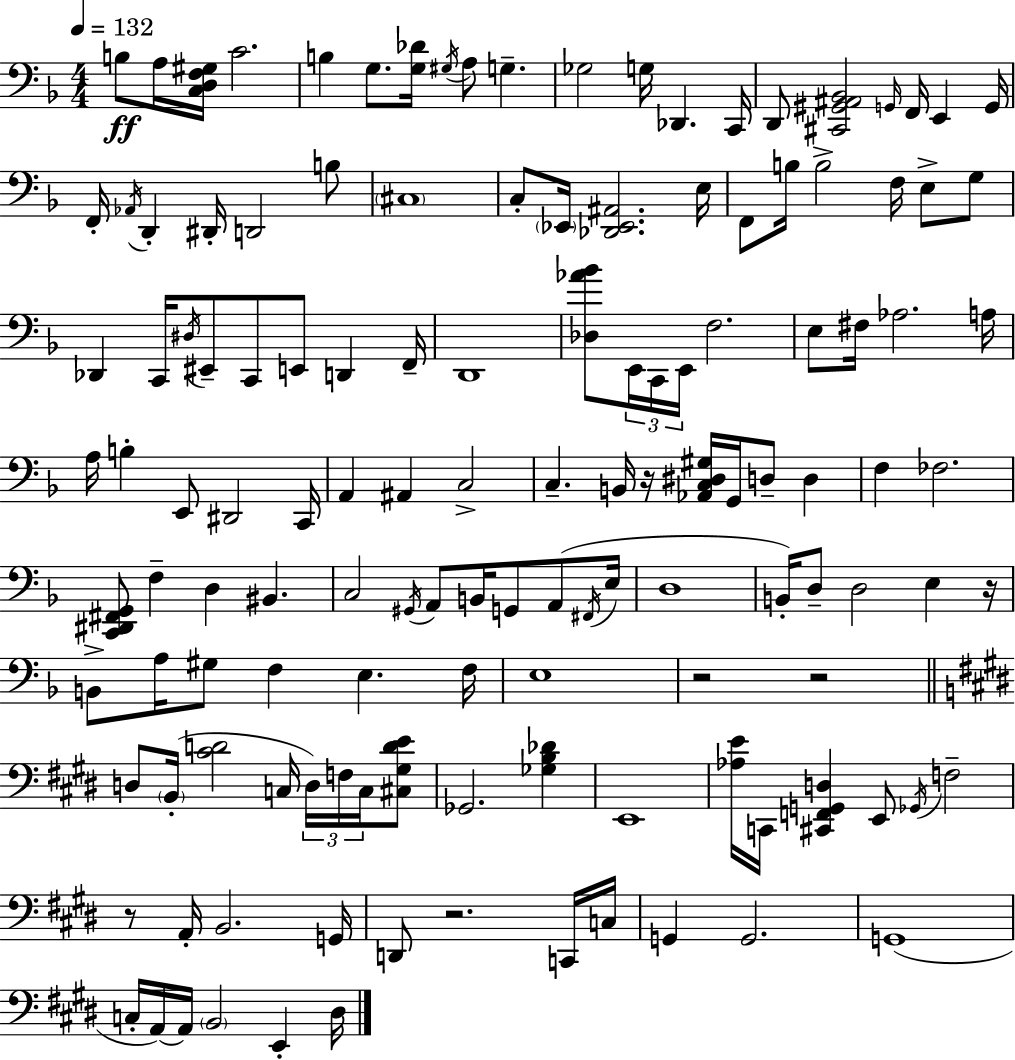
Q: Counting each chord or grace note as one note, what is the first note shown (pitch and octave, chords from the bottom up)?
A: B3